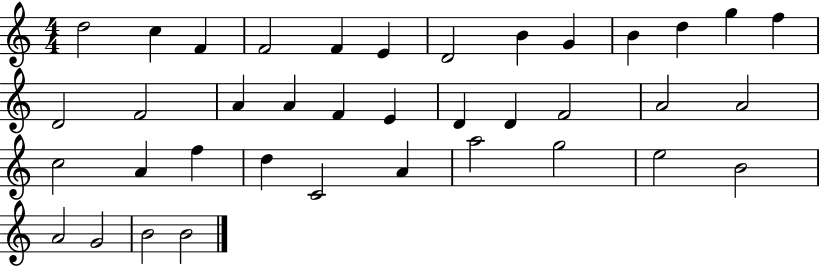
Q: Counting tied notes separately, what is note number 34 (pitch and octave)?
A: B4